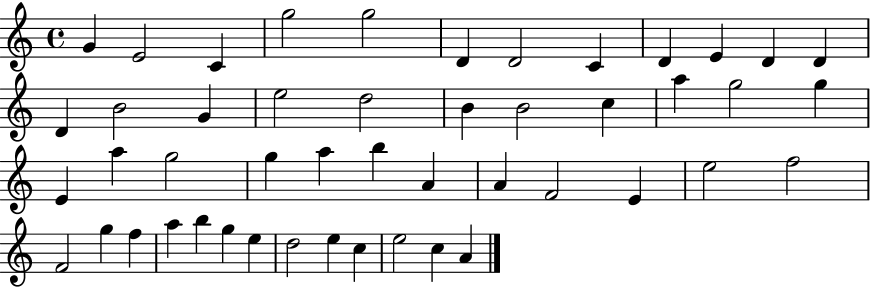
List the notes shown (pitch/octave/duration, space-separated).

G4/q E4/h C4/q G5/h G5/h D4/q D4/h C4/q D4/q E4/q D4/q D4/q D4/q B4/h G4/q E5/h D5/h B4/q B4/h C5/q A5/q G5/h G5/q E4/q A5/q G5/h G5/q A5/q B5/q A4/q A4/q F4/h E4/q E5/h F5/h F4/h G5/q F5/q A5/q B5/q G5/q E5/q D5/h E5/q C5/q E5/h C5/q A4/q